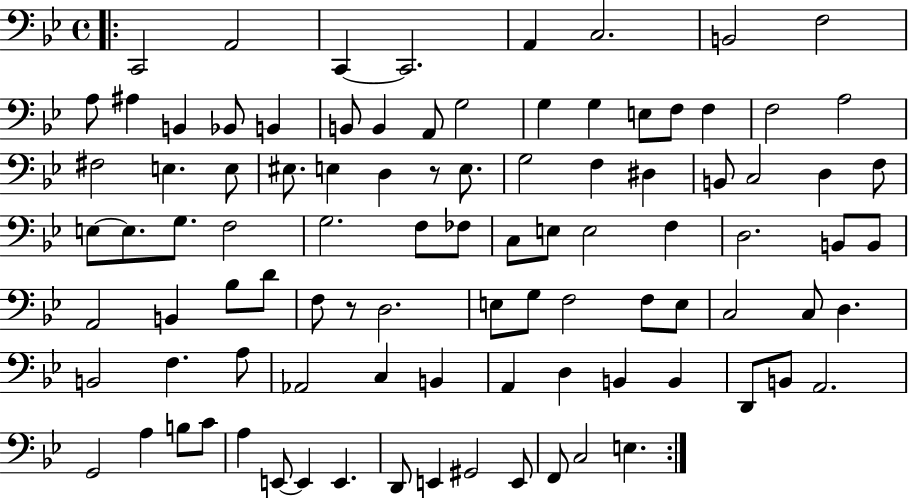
C2/h A2/h C2/q C2/h. A2/q C3/h. B2/h F3/h A3/e A#3/q B2/q Bb2/e B2/q B2/e B2/q A2/e G3/h G3/q G3/q E3/e F3/e F3/q F3/h A3/h F#3/h E3/q. E3/e E#3/e. E3/q D3/q R/e E3/e. G3/h F3/q D#3/q B2/e C3/h D3/q F3/e E3/e E3/e. G3/e. F3/h G3/h. F3/e Fb3/e C3/e E3/e E3/h F3/q D3/h. B2/e B2/e A2/h B2/q Bb3/e D4/e F3/e R/e D3/h. E3/e G3/e F3/h F3/e E3/e C3/h C3/e D3/q. B2/h F3/q. A3/e Ab2/h C3/q B2/q A2/q D3/q B2/q B2/q D2/e B2/e A2/h. G2/h A3/q B3/e C4/e A3/q E2/e E2/q E2/q. D2/e E2/q G#2/h E2/e F2/e C3/h E3/q.